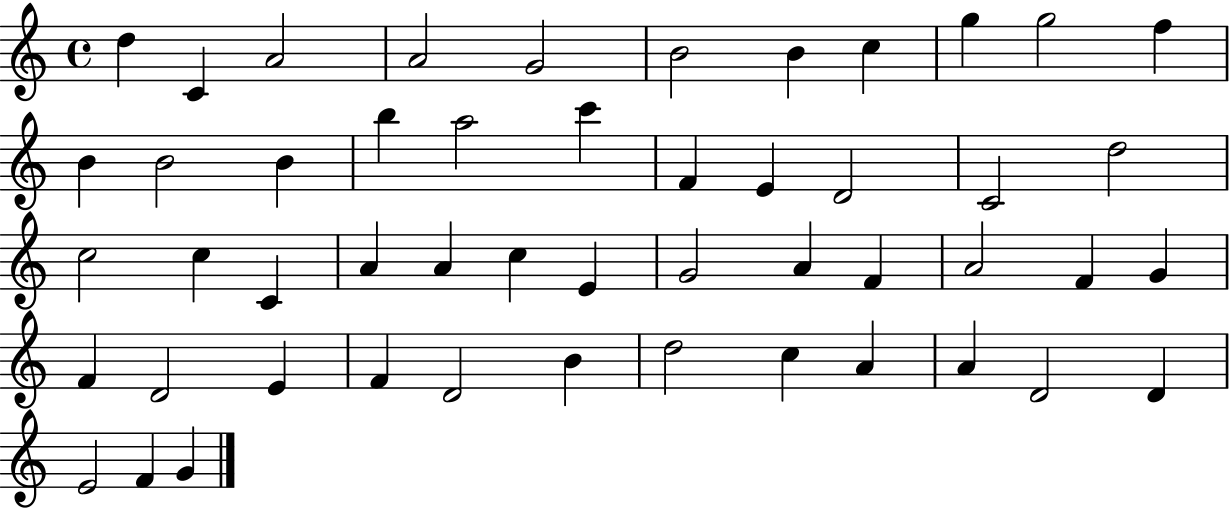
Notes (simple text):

D5/q C4/q A4/h A4/h G4/h B4/h B4/q C5/q G5/q G5/h F5/q B4/q B4/h B4/q B5/q A5/h C6/q F4/q E4/q D4/h C4/h D5/h C5/h C5/q C4/q A4/q A4/q C5/q E4/q G4/h A4/q F4/q A4/h F4/q G4/q F4/q D4/h E4/q F4/q D4/h B4/q D5/h C5/q A4/q A4/q D4/h D4/q E4/h F4/q G4/q